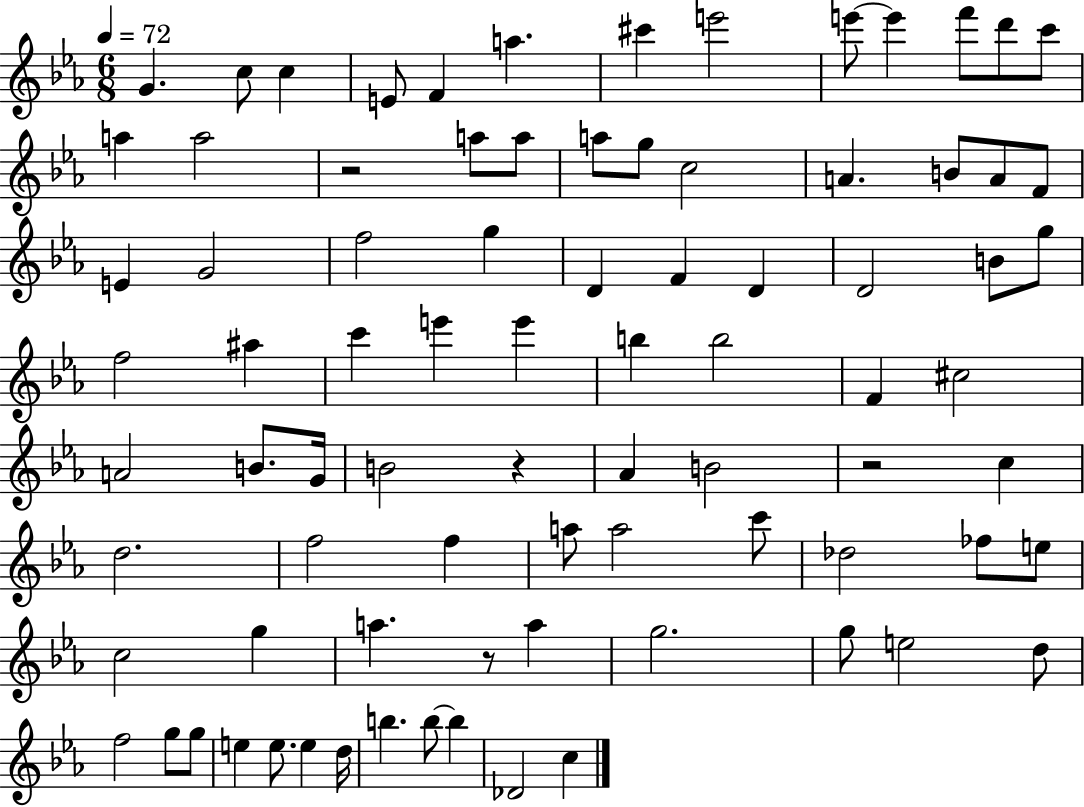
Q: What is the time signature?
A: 6/8